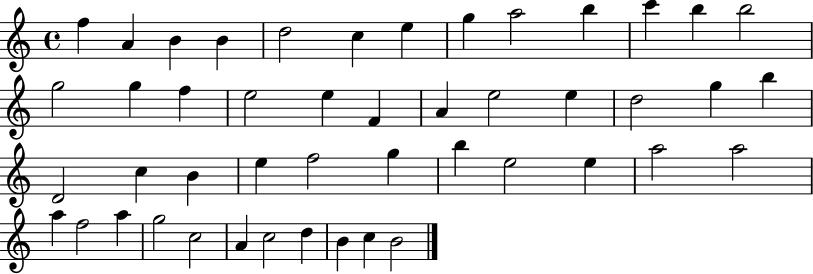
{
  \clef treble
  \time 4/4
  \defaultTimeSignature
  \key c \major
  f''4 a'4 b'4 b'4 | d''2 c''4 e''4 | g''4 a''2 b''4 | c'''4 b''4 b''2 | \break g''2 g''4 f''4 | e''2 e''4 f'4 | a'4 e''2 e''4 | d''2 g''4 b''4 | \break d'2 c''4 b'4 | e''4 f''2 g''4 | b''4 e''2 e''4 | a''2 a''2 | \break a''4 f''2 a''4 | g''2 c''2 | a'4 c''2 d''4 | b'4 c''4 b'2 | \break \bar "|."
}